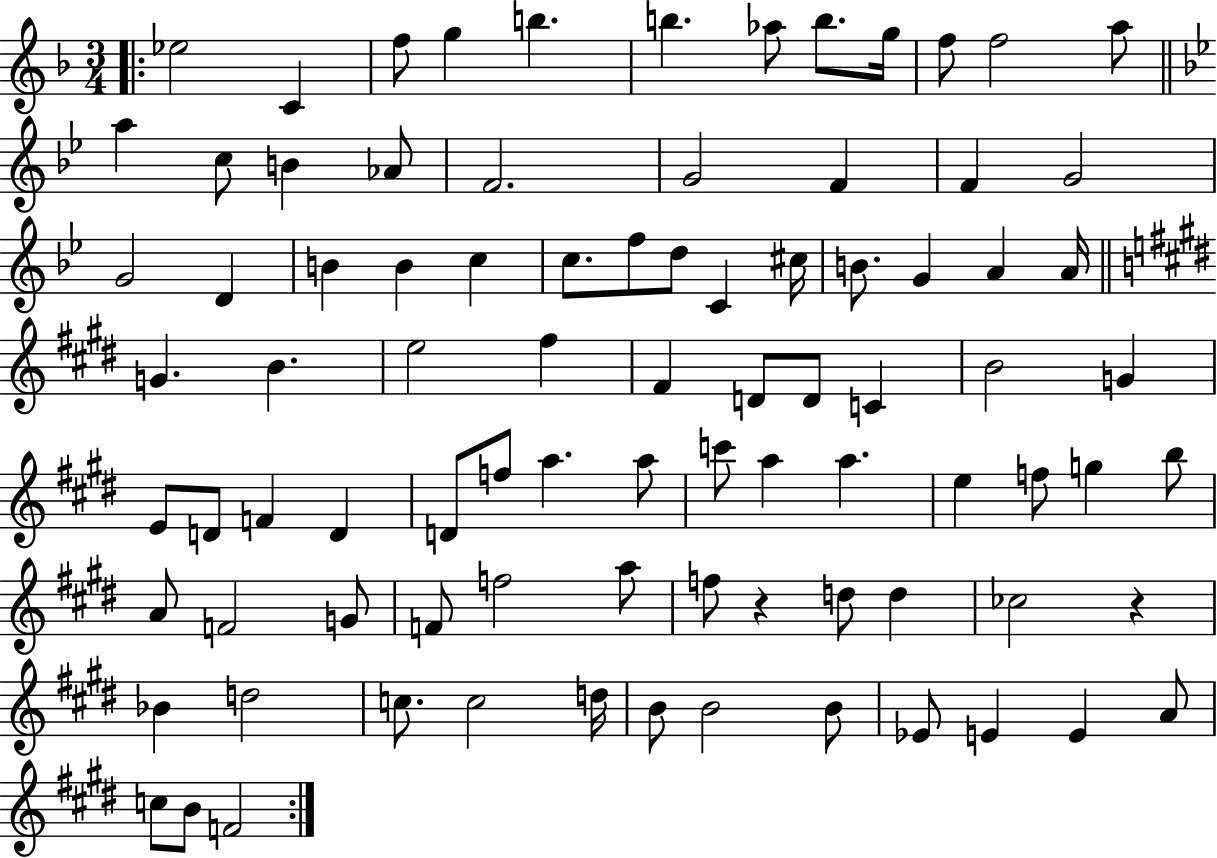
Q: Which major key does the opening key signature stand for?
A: F major